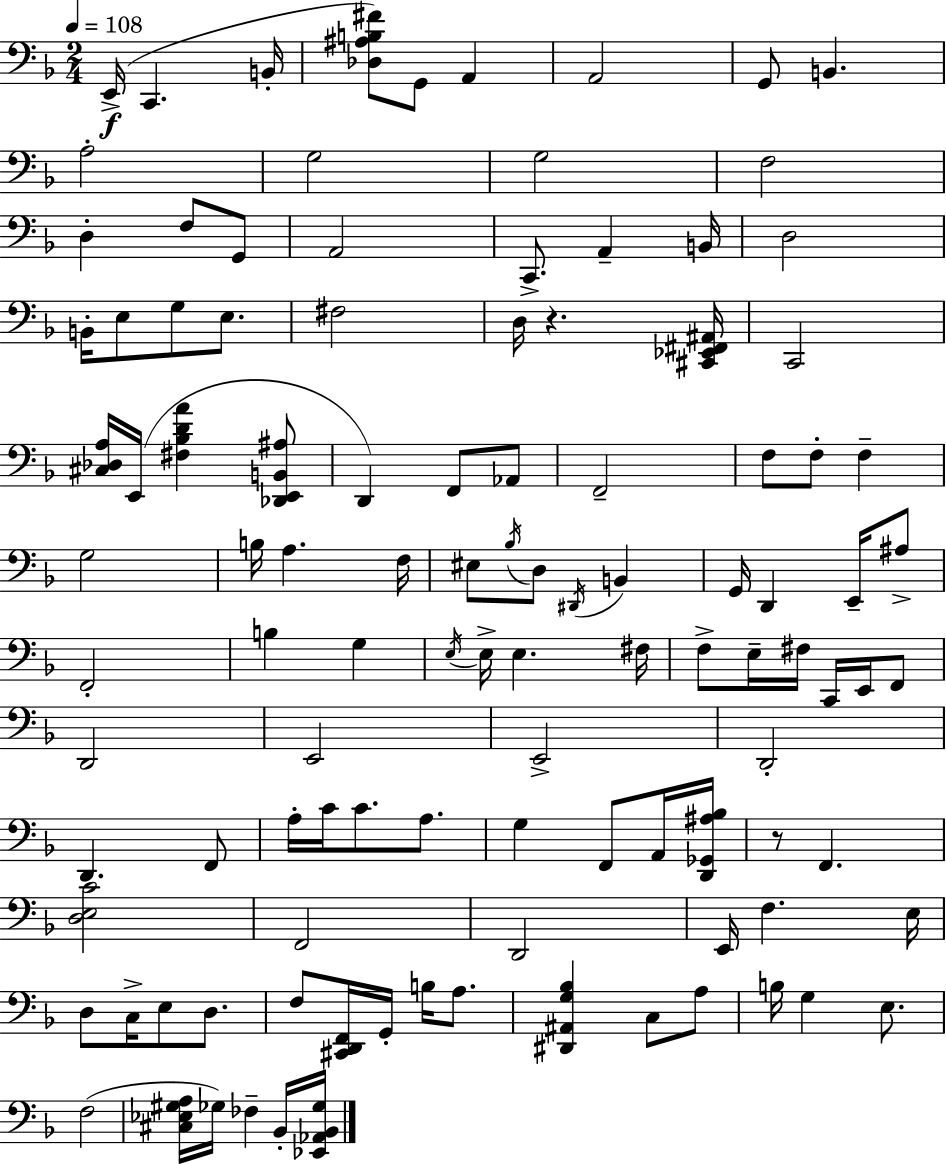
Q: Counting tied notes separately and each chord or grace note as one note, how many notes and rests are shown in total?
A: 110